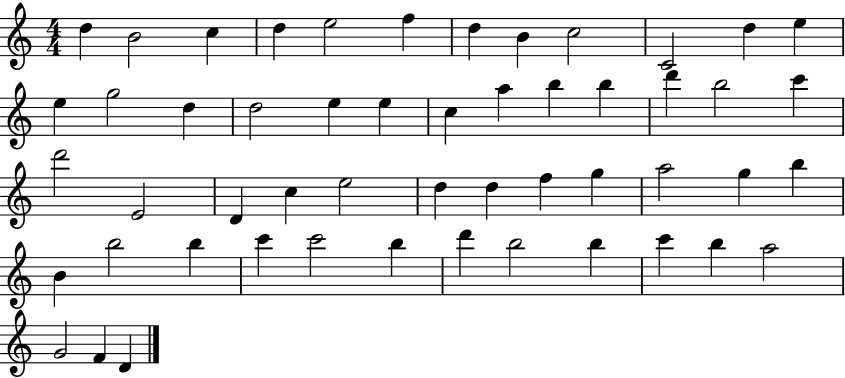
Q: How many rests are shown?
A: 0